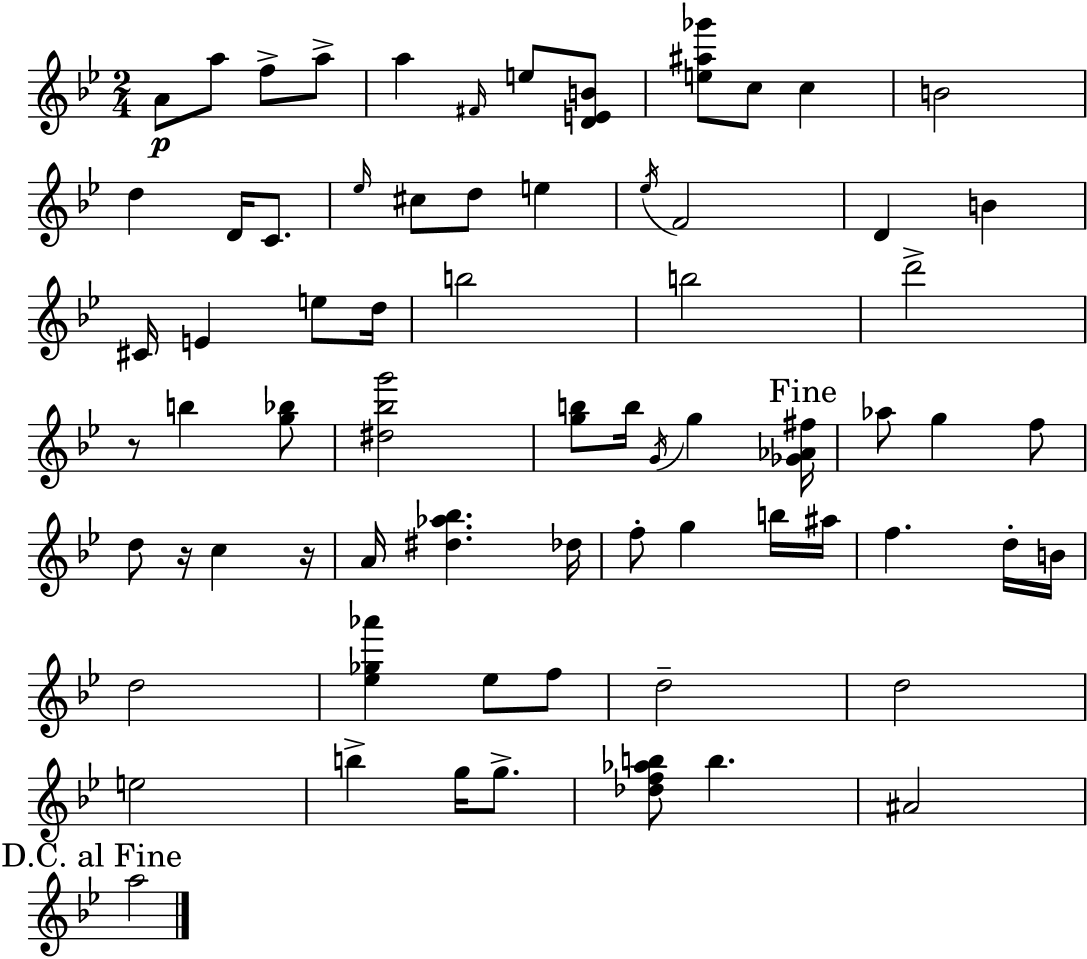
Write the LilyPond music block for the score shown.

{
  \clef treble
  \numericTimeSignature
  \time 2/4
  \key bes \major
  a'8\p a''8 f''8-> a''8-> | a''4 \grace { fis'16 } e''8 <d' e' b'>8 | <e'' ais'' ges'''>8 c''8 c''4 | b'2 | \break d''4 d'16 c'8. | \grace { ees''16 } cis''8 d''8 e''4 | \acciaccatura { ees''16 } f'2 | d'4 b'4 | \break cis'16 e'4 e''8 d''16 | b''2 | b''2 | d'''2-> | \break r8 b''4 <g'' bes''>8 | <dis'' bes'' g'''>2 | <g'' b''>8 b''16 \acciaccatura { g'16 } g''4 <ges' aes' fis''>16 | \once \override Score.RehearsalMark.break-visibility = #begin-of-line-invisible \once \override Score.RehearsalMark.self-alignment-X = #RIGHT \mark "Fine" aes''8 g''4 f''8 | \break d''8 r16 c''4 r16 | a'16 <dis'' aes'' bes''>4. des''16 | f''8-. g''4 b''16 ais''16 | f''4. d''16-. b'16 | \break d''2 | <ees'' ges'' aes'''>4 ees''8 f''8 | d''2-- | d''2 | \break e''2 | b''4-> g''16 g''8.-> | <des'' f'' aes'' b''>8 b''4. | ais'2 | \break a''2 | \once \override Score.RehearsalMark.break-visibility = #begin-of-line-invisible \once \override Score.RehearsalMark.self-alignment-X = #RIGHT \mark "D.C. al Fine" \bar "|."
}